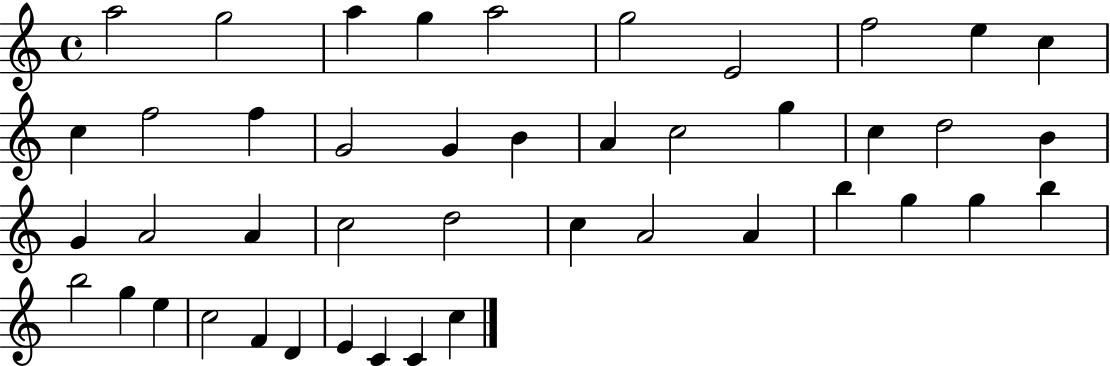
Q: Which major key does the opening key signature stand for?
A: C major